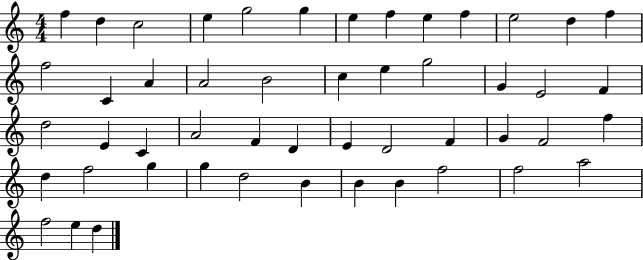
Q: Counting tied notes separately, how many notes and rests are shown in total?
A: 50